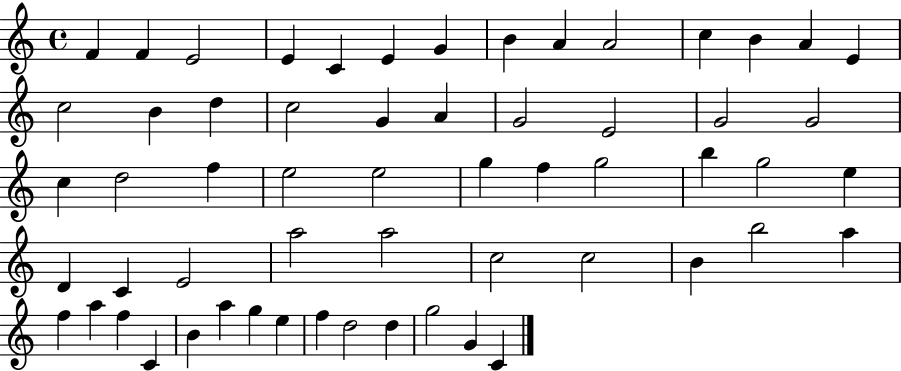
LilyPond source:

{
  \clef treble
  \time 4/4
  \defaultTimeSignature
  \key c \major
  f'4 f'4 e'2 | e'4 c'4 e'4 g'4 | b'4 a'4 a'2 | c''4 b'4 a'4 e'4 | \break c''2 b'4 d''4 | c''2 g'4 a'4 | g'2 e'2 | g'2 g'2 | \break c''4 d''2 f''4 | e''2 e''2 | g''4 f''4 g''2 | b''4 g''2 e''4 | \break d'4 c'4 e'2 | a''2 a''2 | c''2 c''2 | b'4 b''2 a''4 | \break f''4 a''4 f''4 c'4 | b'4 a''4 g''4 e''4 | f''4 d''2 d''4 | g''2 g'4 c'4 | \break \bar "|."
}